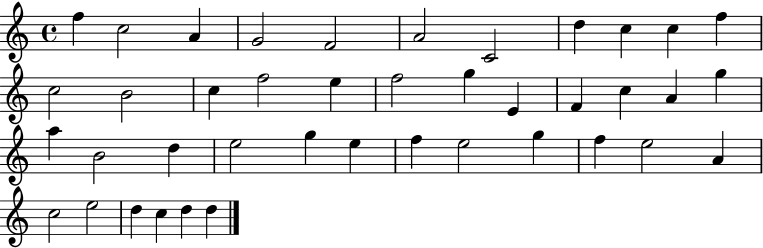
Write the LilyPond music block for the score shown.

{
  \clef treble
  \time 4/4
  \defaultTimeSignature
  \key c \major
  f''4 c''2 a'4 | g'2 f'2 | a'2 c'2 | d''4 c''4 c''4 f''4 | \break c''2 b'2 | c''4 f''2 e''4 | f''2 g''4 e'4 | f'4 c''4 a'4 g''4 | \break a''4 b'2 d''4 | e''2 g''4 e''4 | f''4 e''2 g''4 | f''4 e''2 a'4 | \break c''2 e''2 | d''4 c''4 d''4 d''4 | \bar "|."
}